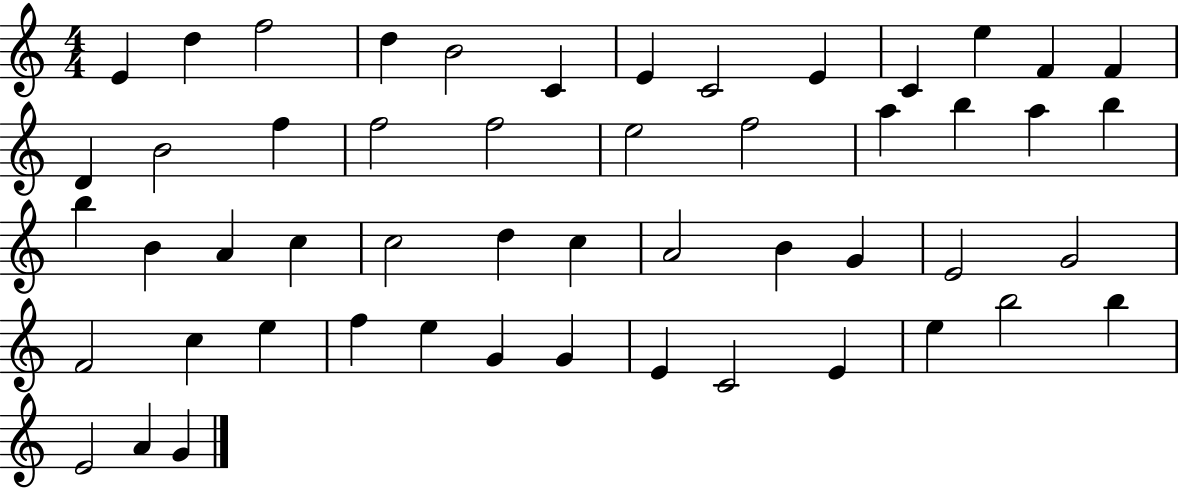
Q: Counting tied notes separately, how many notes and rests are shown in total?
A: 52